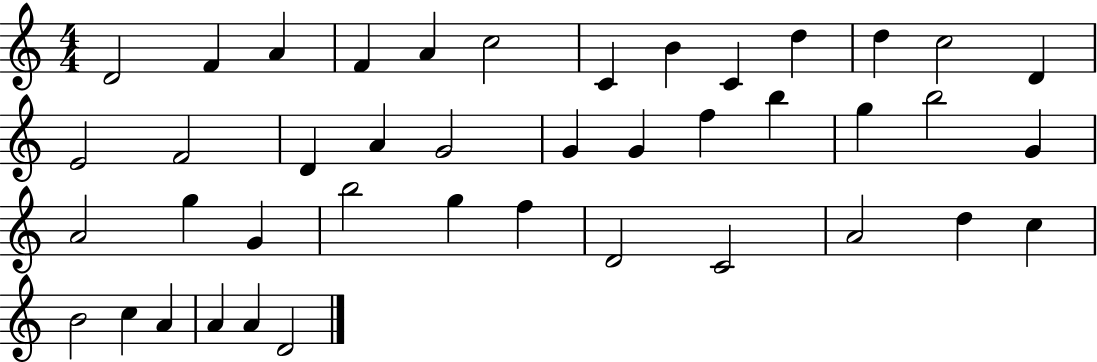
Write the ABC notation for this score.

X:1
T:
M:4/4
L:1/8
K:C
D4 F2 A2 | F2 A2 c4 | C2 B2 C2 d2 | d2 c4 D2 |
E4 F4 | D2 A2 G4 | G2 G2 f2 b2 | g2 b4 G2 |
A4 g2 G2 | b4 g2 f2 | D4 C4 | A4 d2 c2 |
B4 c2 A2 | A2 A2 D4 |]